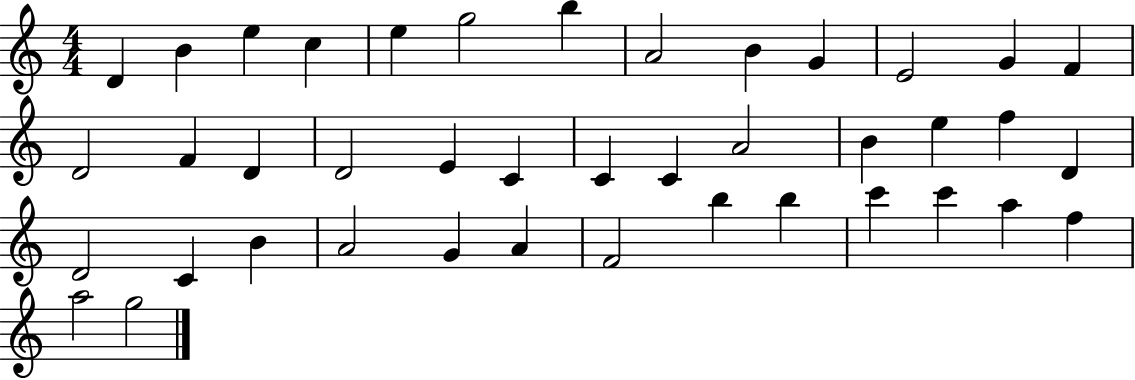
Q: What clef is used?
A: treble